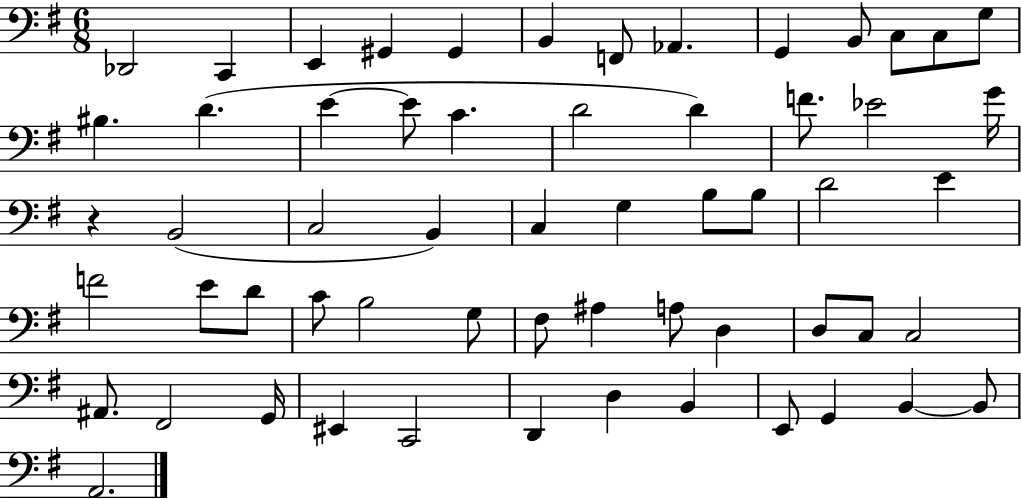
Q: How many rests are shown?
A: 1